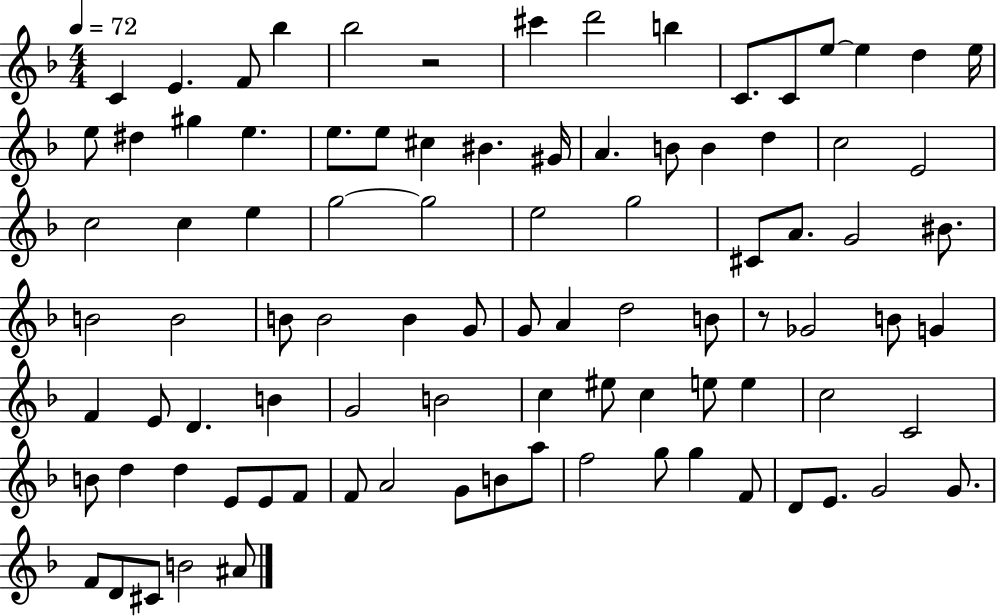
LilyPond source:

{
  \clef treble
  \numericTimeSignature
  \time 4/4
  \key f \major
  \tempo 4 = 72
  c'4 e'4. f'8 bes''4 | bes''2 r2 | cis'''4 d'''2 b''4 | c'8. c'8 e''8~ e''4 d''4 e''16 | \break e''8 dis''4 gis''4 e''4. | e''8. e''8 cis''4 bis'4. gis'16 | a'4. b'8 b'4 d''4 | c''2 e'2 | \break c''2 c''4 e''4 | g''2~ g''2 | e''2 g''2 | cis'8 a'8. g'2 bis'8. | \break b'2 b'2 | b'8 b'2 b'4 g'8 | g'8 a'4 d''2 b'8 | r8 ges'2 b'8 g'4 | \break f'4 e'8 d'4. b'4 | g'2 b'2 | c''4 eis''8 c''4 e''8 e''4 | c''2 c'2 | \break b'8 d''4 d''4 e'8 e'8 f'8 | f'8 a'2 g'8 b'8 a''8 | f''2 g''8 g''4 f'8 | d'8 e'8. g'2 g'8. | \break f'8 d'8 cis'8 b'2 ais'8 | \bar "|."
}